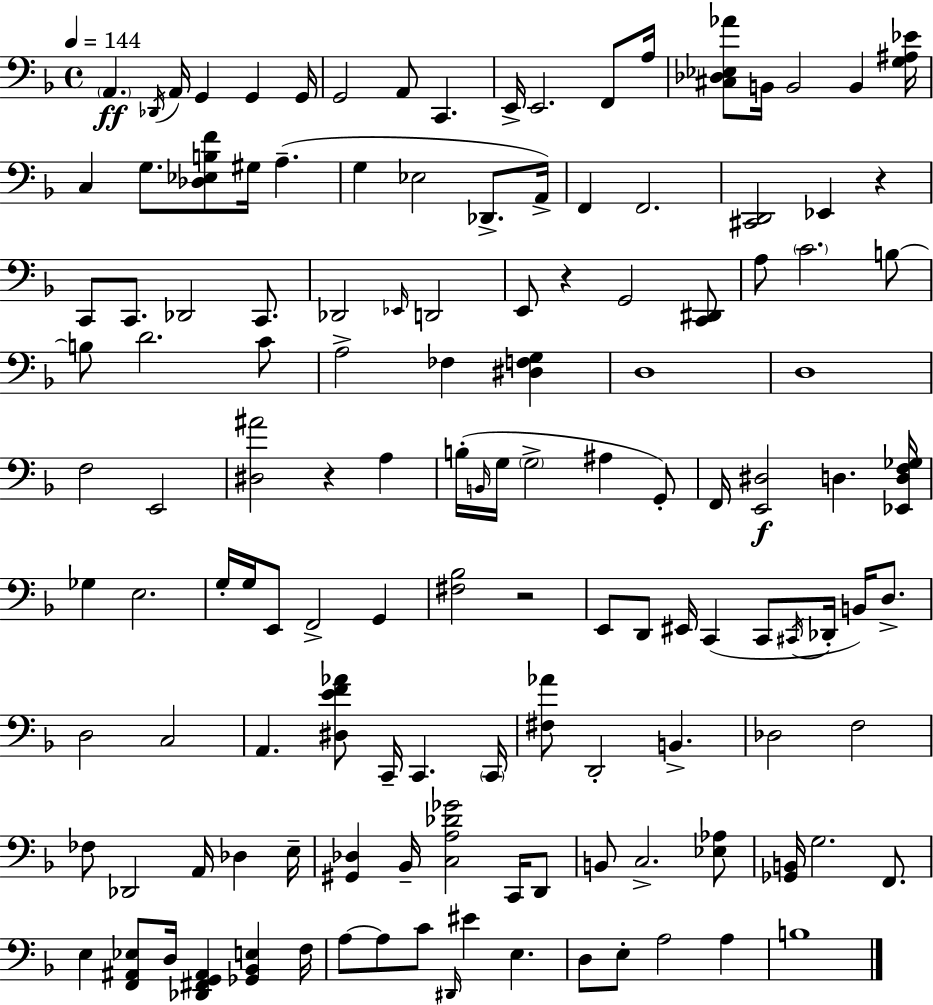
{
  \clef bass
  \time 4/4
  \defaultTimeSignature
  \key d \minor
  \tempo 4 = 144
  \parenthesize a,4.\ff \acciaccatura { des,16 } a,16 g,4 g,4 g,16 | g,2 a,8 c,4. | e,16-> e,2. f,8 a16 | <cis des ees aes'>8 b,16 b,2 b,4 <g ais ees'>16 | \break c4 g8. <des ees b f'>8 gis16 a4.--( | g4 ees2 des,8.-> a,16->) | f,4 f,2. | <cis, d,>2 ees,4 r4 | \break c,8 c,8. des,2 c,8. | des,2 \grace { ees,16 } d,2 | e,8 r4 g,2 <c, dis,>8 | a8 \parenthesize c'2. b8~ | \break b8 d'2. c'8 | a2-> fes4 <dis f g>4 | d1 | d1 | \break f2 e,2 | <dis ais'>2 r4 a4 | b16-.( \grace { b,16 } g16 \parenthesize g2-> ais4 g,8-.) | f,16 <e, dis>2\f d4. <ees, d f ges>16 | \break ges4 e2. | g16-. g16 e,8 f,2-> g,4 | <fis bes>2 r2 | e,8 d,8 eis,16 c,4( c,8 \acciaccatura { cis,16 } des,16-. b,16) d8.-> | \break d2 c2 | a,4. <dis e' f' aes'>8 c,16-- c,4. \parenthesize c,16 | <fis aes'>8 d,2-. b,4.-> | des2 f2 | \break fes8 des,2 a,16 des4 e16-- | <gis, des>4 bes,16-- <c a des' ges'>2 c,16 d,8 | b,8 c2.-> <ees aes>8 | <ges, b,>16 g2. f,8. | \break e4 <f, ais, ees>8 d16 <des, fis, g, ais,>4 <ges, bes, e>4 f16 | a8~ a8 c'8 \grace { dis,16 } eis'4 e4. | d8 e8-. a2 a4 | b1 | \break \bar "|."
}